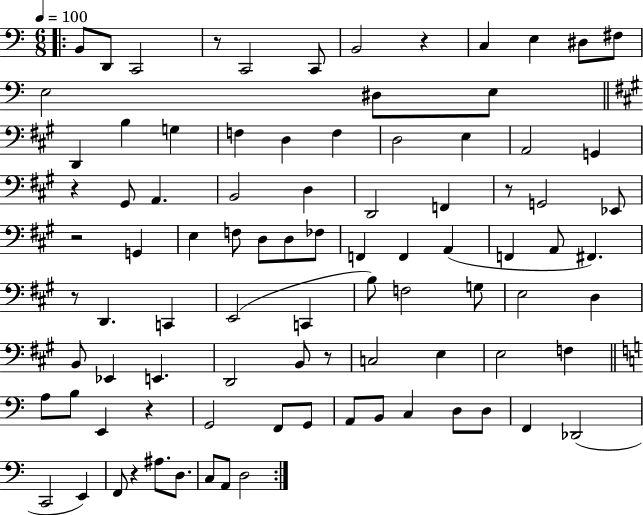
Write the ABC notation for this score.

X:1
T:
M:6/8
L:1/8
Q:1/4=100
K:C clef=bass
|: B,, D,, C,,4 | z C,,4 C,, | B,,4 z2 | C,2 E,2 ^D, ^F, |
E,4 ^D, E, ||
K:A clef=bass
D,,2 B,2 =G,2 | =F,2 D,2 =F,2 | D,4 E,2 | A,,4 =G,,2 |
z2 G,, A,,3 | B,,4 D,2 | D,,4 =F,,2 | z =G,,4 _E,, |
z4 =G,,2 | E,2 =F, D, D, _F, | =F,,2 =F,,2 (A,,2 | =F,,2 A,, ^F,,3) |
z D,,3 =C,,2 | (E,,4 =C,,2 | B,) =F,4 =G, | E,4 D,2 |
B,, _E,,2 =E,,3 | D,,4 B,, z | =C,4 E,2 | E,4 =F,2 ||
K:Am clef=bass
A, B, E,,2 z2 | G,,4 F,, G,, | A,, B,, C,2 D, D, | F,,2 (_D,,4 |
C,,4 E,,2) | F,, z2 ^A,3/2 D,3/2 | C, A,, D,4 :|